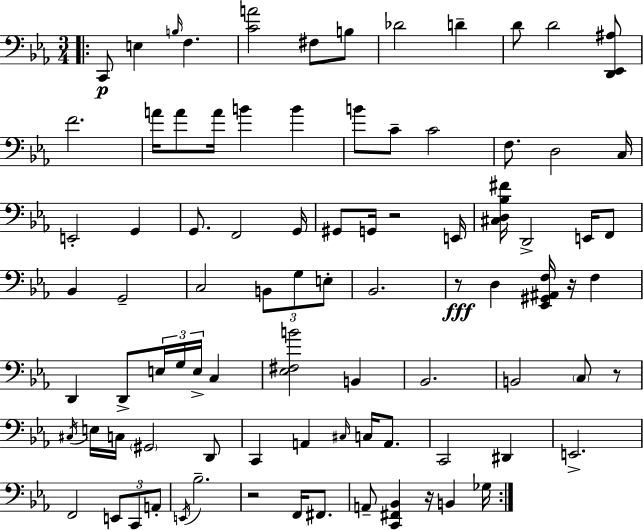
{
  \clef bass
  \numericTimeSignature
  \time 3/4
  \key c \minor
  \repeat volta 2 { \bar ".|:" c,8\p e4 \grace { b16 } f4. | <c' a'>2 fis8 b8 | des'2 d'4-- | d'8 d'2 <d, ees, ais>8 | \break f'2. | a'16 a'8 a'16 b'4 b'4 | b'8 c'8-- c'2 | f8. d2 c16 | \break e,2-. g,4 | g,8. f,2 g,16 | gis,8 g,16 r2 e,16 | <cis d bes fis'>16 d,2-> e,16 f,8 | \break bes,4 g,2-- | c2 \tuplet 3/2 { b,8 g8 e8-. } | bes,2. | r8\fff d4 <ees, gis, ais, f>16 r16 f4 | \break d,4 d,8-> \tuplet 3/2 { e16 g16 e16-> } c4 | <ees fis b'>2 b,4 | bes,2. | b,2 \parenthesize c8 r8 | \break \acciaccatura { cis16 } e16 c16 \parenthesize gis,2 d,8 | c,4 a,4 \grace { cis16 } c16 a,8. | c,2 dis,4 | e,2.-> | \break f,2 \tuplet 3/2 { e,8 c,8 a,8-. } | \acciaccatura { e,16 } bes2.-- | r2 f,16 fis,8. | a,8-- <c, fis, bes,>4 r16 b,4 ges16 | \break }
}